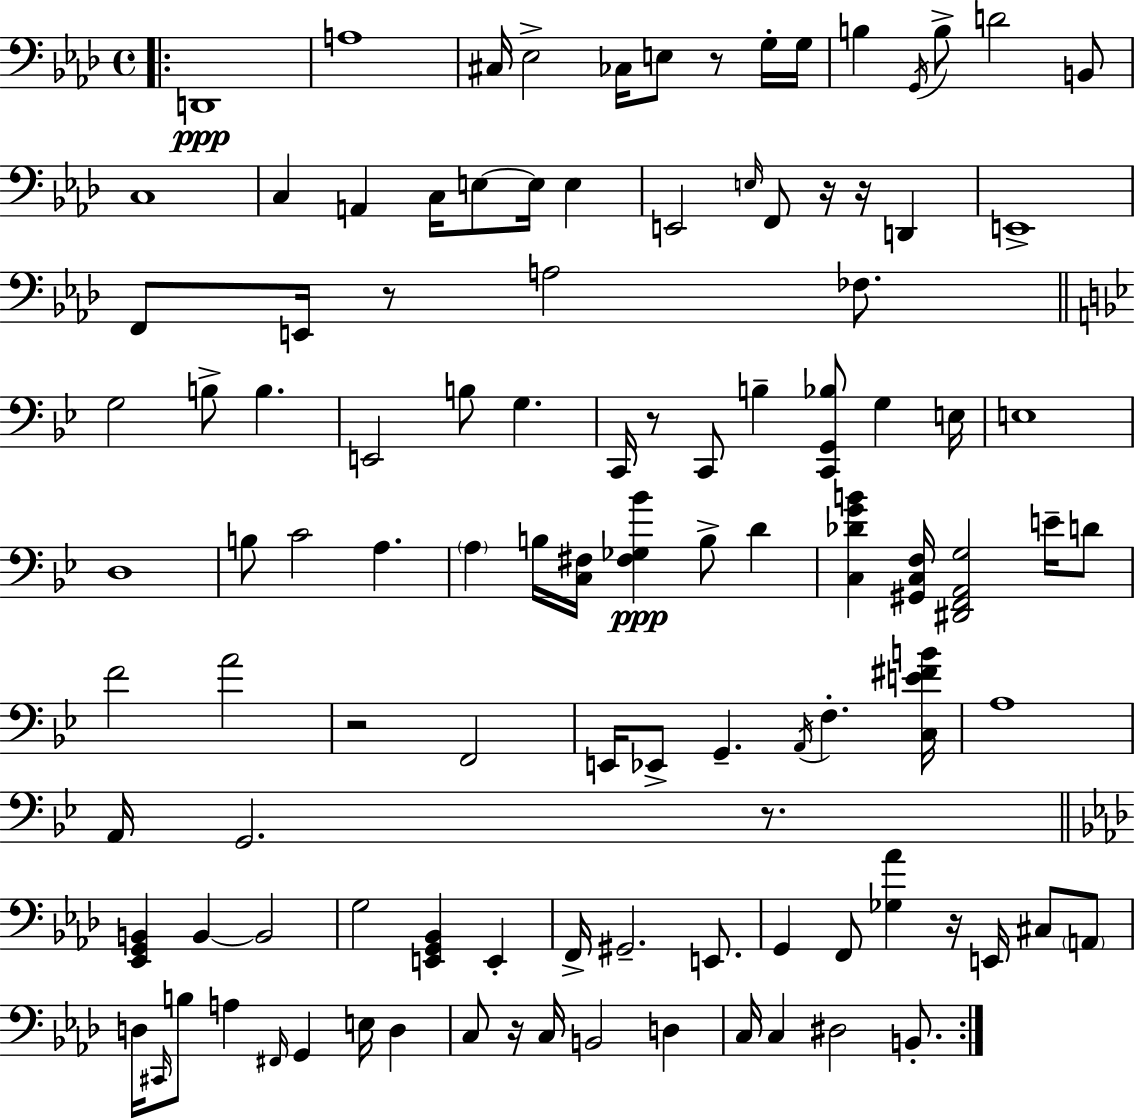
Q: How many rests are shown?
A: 9